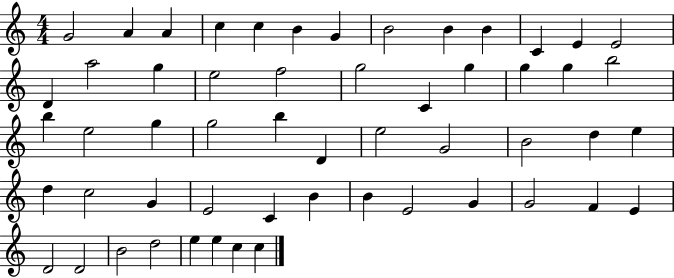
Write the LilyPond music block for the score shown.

{
  \clef treble
  \numericTimeSignature
  \time 4/4
  \key c \major
  g'2 a'4 a'4 | c''4 c''4 b'4 g'4 | b'2 b'4 b'4 | c'4 e'4 e'2 | \break d'4 a''2 g''4 | e''2 f''2 | g''2 c'4 g''4 | g''4 g''4 b''2 | \break b''4 e''2 g''4 | g''2 b''4 d'4 | e''2 g'2 | b'2 d''4 e''4 | \break d''4 c''2 g'4 | e'2 c'4 b'4 | b'4 e'2 g'4 | g'2 f'4 e'4 | \break d'2 d'2 | b'2 d''2 | e''4 e''4 c''4 c''4 | \bar "|."
}